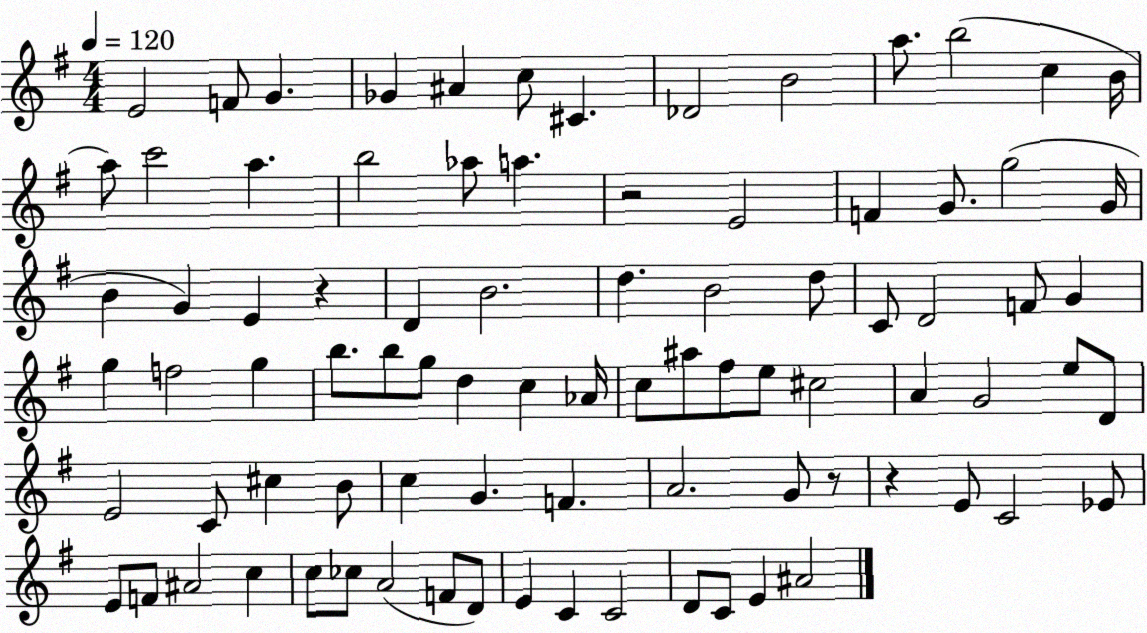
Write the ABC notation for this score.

X:1
T:
M:4/4
L:1/8
Q:1/4=120
K:G
E4 =F G3 | _G2 ^A2 c ^C3 | _D4 B4 | a3/2 (b4 c2 B/2 |
a) c'4 a3 | b4 _a =a3 | z4 E4 | =F2 G3/2 (g4 G/2 |
B2 G2) E2 z2 | D2 B6 | d3 B4 d | C D4 =F G2 |
g2 =f4 g2 | b3/2 b g d2 c2 _A/2 | c ^a f e ^c4 | A2 G4 e D |
E4 C ^c2 B | c2 G3 =F3 | A6 G z | z2 E C4 _E |
E =F ^A4 c2 | c _c (A4 =F D) | E2 C2 C4 | D C E2 ^A4 |]